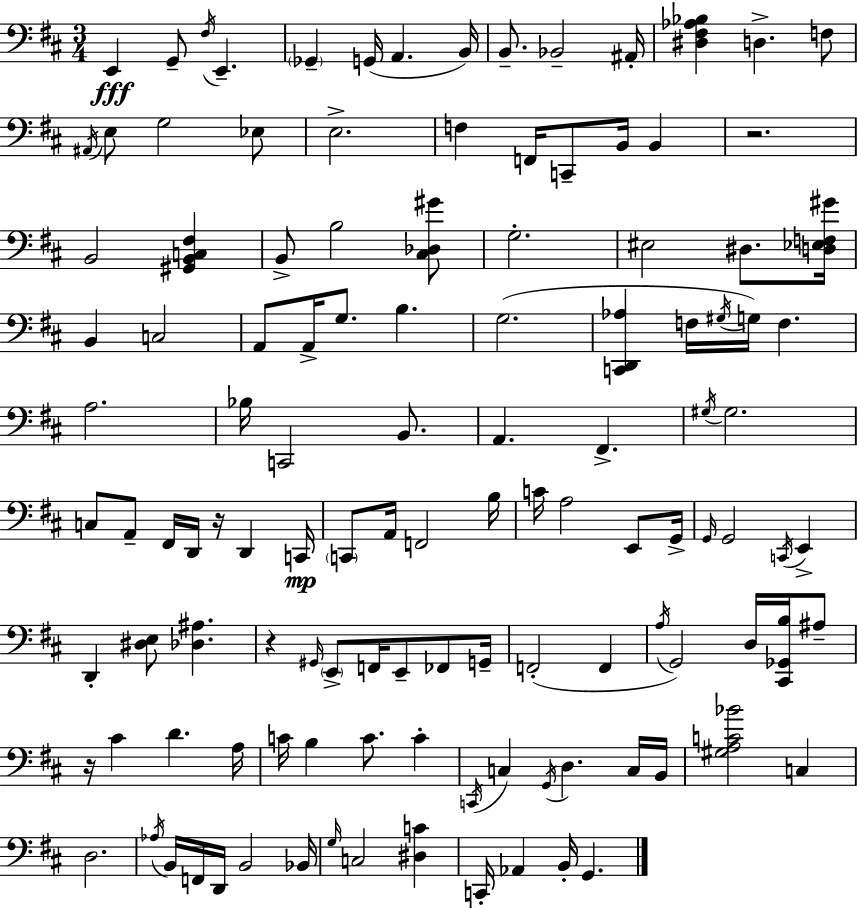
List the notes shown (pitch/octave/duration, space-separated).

E2/q G2/e {F#3/s} E2/q. Gb2/q G2/s A2/q. B2/s B2/e. Bb2/h A#2/s [D#3,F#3,Ab3,Bb3]/q D3/q. F3/e {A#2/s} E3/e G3/h Eb3/e E3/h. F3/q F2/s C2/e B2/s B2/q R/h. B2/h [G#2,B2,C3,F#3]/q B2/e B3/h [C#3,Db3,G#4]/e G3/h. E#3/h D#3/e. [D3,Eb3,F3,G#4]/s B2/q C3/h A2/e A2/s G3/e. B3/q. G3/h. [C2,D2,Ab3]/q F3/s {G#3/s} G3/s F3/q. A3/h. Bb3/s C2/h B2/e. A2/q. F#2/q. {G#3/s} G#3/h. C3/e A2/e F#2/s D2/s R/s D2/q C2/s C2/e A2/s F2/h B3/s C4/s A3/h E2/e G2/s {G2/s} G2/h {C2/s} E2/q D2/q [D#3,E3]/e [Db3,A#3]/q. R/q {G#2/s} E2/e F2/s E2/e Fb2/e G2/s F2/h F2/q {A3/s} G2/h D3/s [C#2,Gb2,B3]/s A#3/e R/s C#4/q D4/q. A3/s C4/s B3/q C4/e. C4/q {C2/s} C3/q {G2/s} D3/q. C3/s B2/s [G#3,A3,C4,Bb4]/h C3/q D3/h. {Ab3/s} B2/s F2/s D2/s B2/h Bb2/s {G3/s} C3/h [D#3,C4]/q C2/s Ab2/q B2/s G2/q.